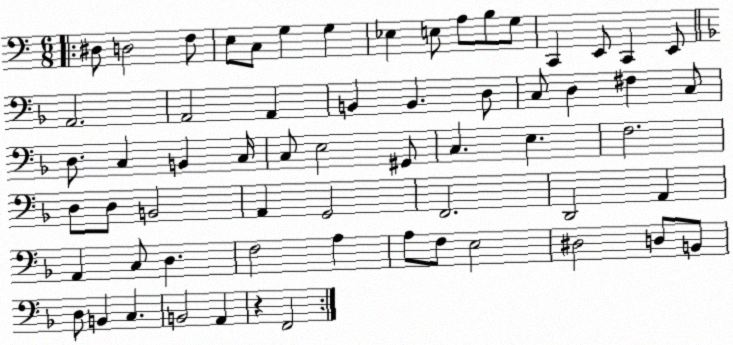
X:1
T:
M:6/8
L:1/8
K:C clef=bass
|: ^D, =D,4 F, | E, C, G,2 G,2 | _E,2 =E, A, B, G, | C,,2 E,, C,,2 E,, ||
K:Dm clef=bass
A,,6 | A,,4 A,,2 | =B,,2 =B,,3 D, | C, D,2 ^F,2 C, |
D,3/2 C,2 =B,,2 C,/2 | C, E,4 ^G,, | C,3 E,3 | F,6 |
D, D, =B,,4 | A,,2 G,,4 | F,,6 | D,,4 A,,2 |
A,,2 C, D,3 | F,4 A,2 | A, F, E,4 | ^D,4 =D, =B,, |
D, =B,,2 C,3 | =B,,4 A,,2 | z2 F,,4 :|